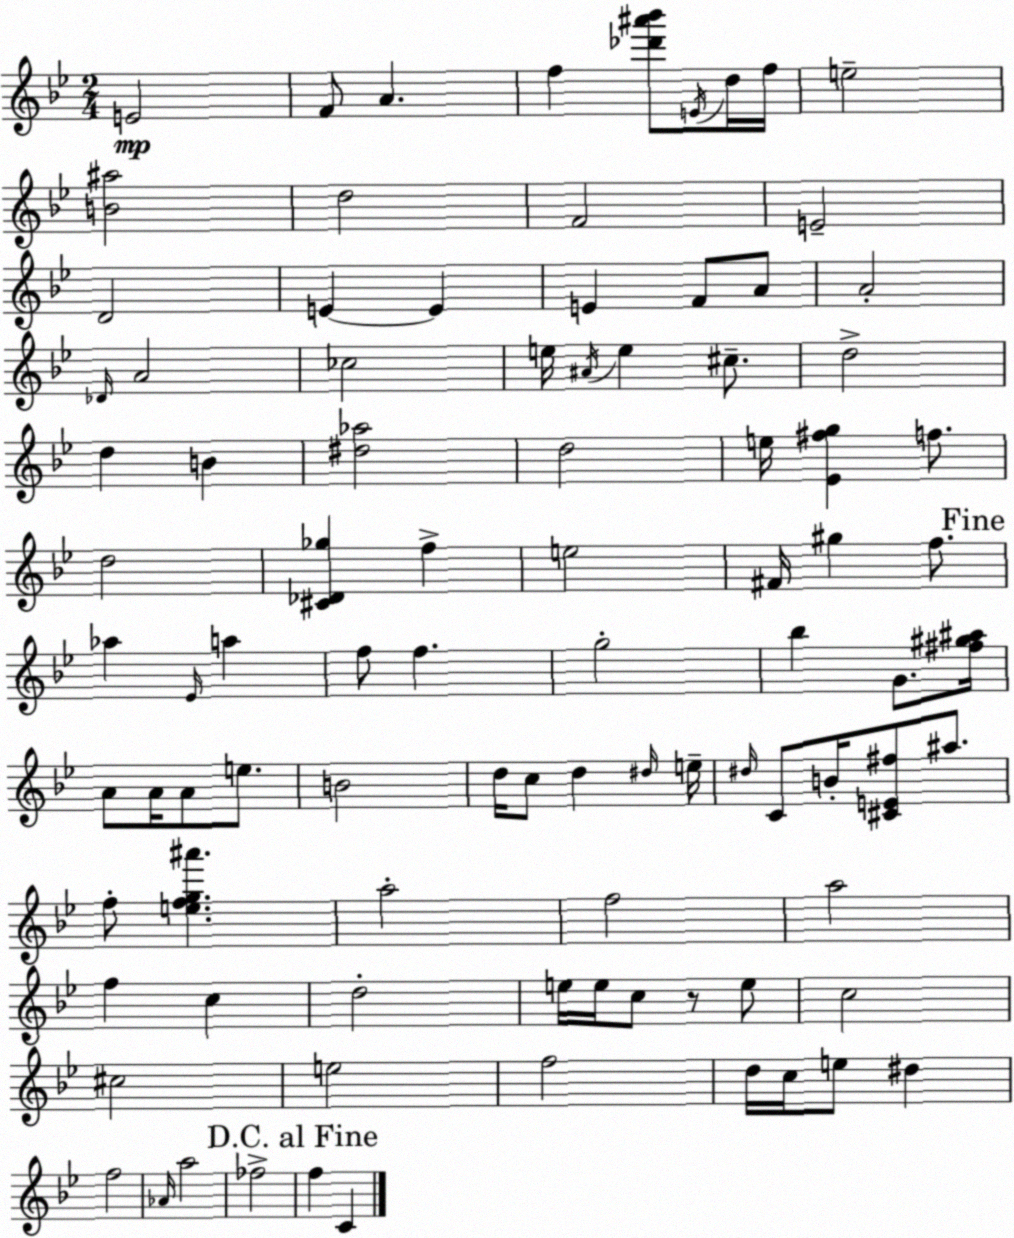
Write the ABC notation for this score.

X:1
T:
M:2/4
L:1/8
K:Gm
!mp!=E4 | F A3 | f2 [_d'^a'b'] {/=E/2} =d/2 f/2 | !tenuto!=e4 |
[=B^a]4 | d4 | F4 | !tenuto!=E4 |
D4 | =E2- =E2 | =E2 F A | .A4 |
{_D/2} A4 | _c4 | =e/2 {/^A/2} =e2 !tenuto!^c3/2 | !accent!d4 |
d2 =B2 | [^d_a]4 | d4 | =e/2 [_E^fg]2 =f3/2 |
d4 | [^C_D_g]2 !accent!f2 | =e4 | ^F/2 ^g2 =f3/2 "^Fine"|
_a2 {E/2} =a2 | f f3 | .g4 | b2 G3/2 [^f^g^a]/2 |
A A/2 A =e3/2 | =B4 | d/2 c d2 {^d/2} !tenuto!=e/2 | {^d/2} C .=B/2 [^C=E^f] ^a3/2 |
.f [=efg^a']3 | .a4 | f4 | a4 |
f2 c2 | .d4 | =e/2 =e/2 c z =e | c4 |
^c4 | =e4 | f4 | d/2 c/2 =e ^d2 |
f4 | {_A/2} =a4 | !accent!_f4 | f2 C2 "^D.C. al Fine"|]